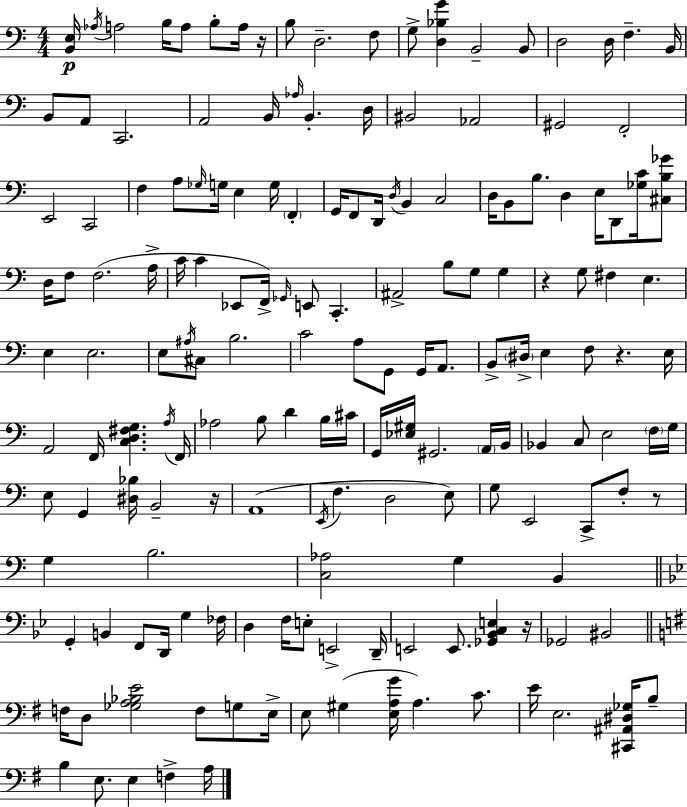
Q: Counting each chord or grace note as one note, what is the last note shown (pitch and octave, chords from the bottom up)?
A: A3